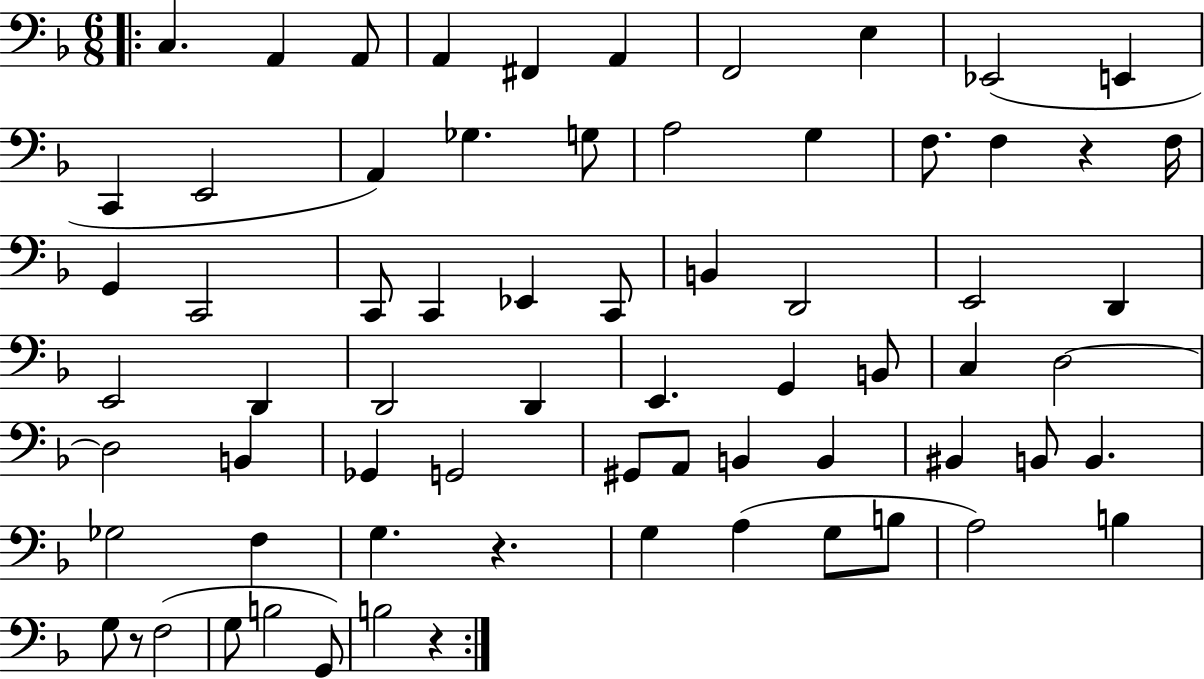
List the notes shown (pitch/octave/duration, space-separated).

C3/q. A2/q A2/e A2/q F#2/q A2/q F2/h E3/q Eb2/h E2/q C2/q E2/h A2/q Gb3/q. G3/e A3/h G3/q F3/e. F3/q R/q F3/s G2/q C2/h C2/e C2/q Eb2/q C2/e B2/q D2/h E2/h D2/q E2/h D2/q D2/h D2/q E2/q. G2/q B2/e C3/q D3/h D3/h B2/q Gb2/q G2/h G#2/e A2/e B2/q B2/q B#2/q B2/e B2/q. Gb3/h F3/q G3/q. R/q. G3/q A3/q G3/e B3/e A3/h B3/q G3/e R/e F3/h G3/e B3/h G2/e B3/h R/q